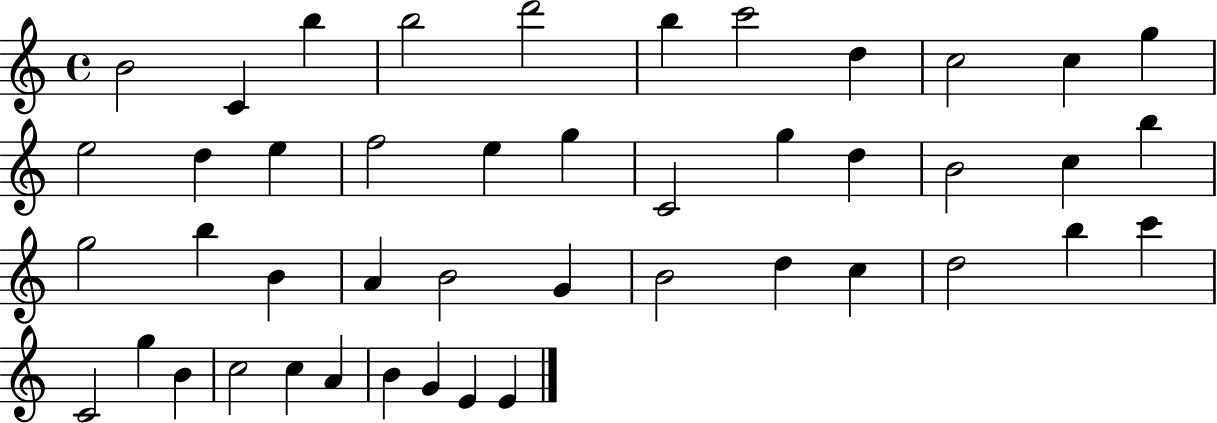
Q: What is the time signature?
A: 4/4